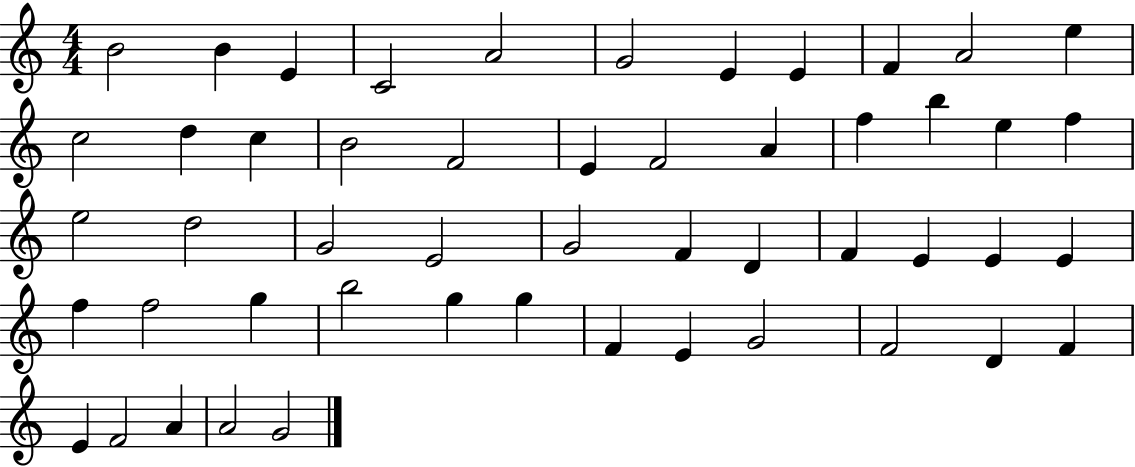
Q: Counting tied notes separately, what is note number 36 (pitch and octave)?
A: F5